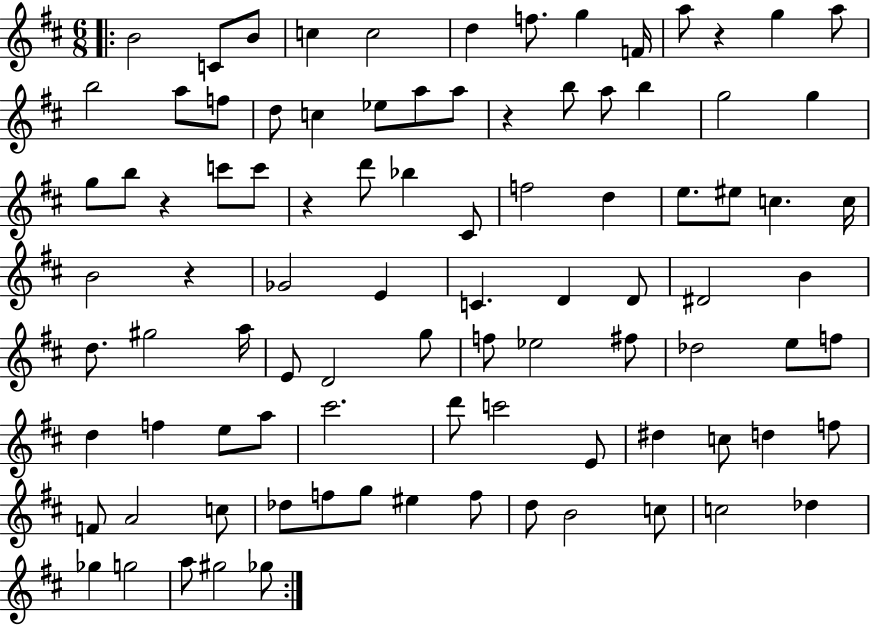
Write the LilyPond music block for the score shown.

{
  \clef treble
  \numericTimeSignature
  \time 6/8
  \key d \major
  \repeat volta 2 { \bar ".|:" b'2 c'8 b'8 | c''4 c''2 | d''4 f''8. g''4 f'16 | a''8 r4 g''4 a''8 | \break b''2 a''8 f''8 | d''8 c''4 ees''8 a''8 a''8 | r4 b''8 a''8 b''4 | g''2 g''4 | \break g''8 b''8 r4 c'''8 c'''8 | r4 d'''8 bes''4 cis'8 | f''2 d''4 | e''8. eis''8 c''4. c''16 | \break b'2 r4 | ges'2 e'4 | c'4. d'4 d'8 | dis'2 b'4 | \break d''8. gis''2 a''16 | e'8 d'2 g''8 | f''8 ees''2 fis''8 | des''2 e''8 f''8 | \break d''4 f''4 e''8 a''8 | cis'''2. | d'''8 c'''2 e'8 | dis''4 c''8 d''4 f''8 | \break f'8 a'2 c''8 | des''8 f''8 g''8 eis''4 f''8 | d''8 b'2 c''8 | c''2 des''4 | \break ges''4 g''2 | a''8 gis''2 ges''8 | }
}